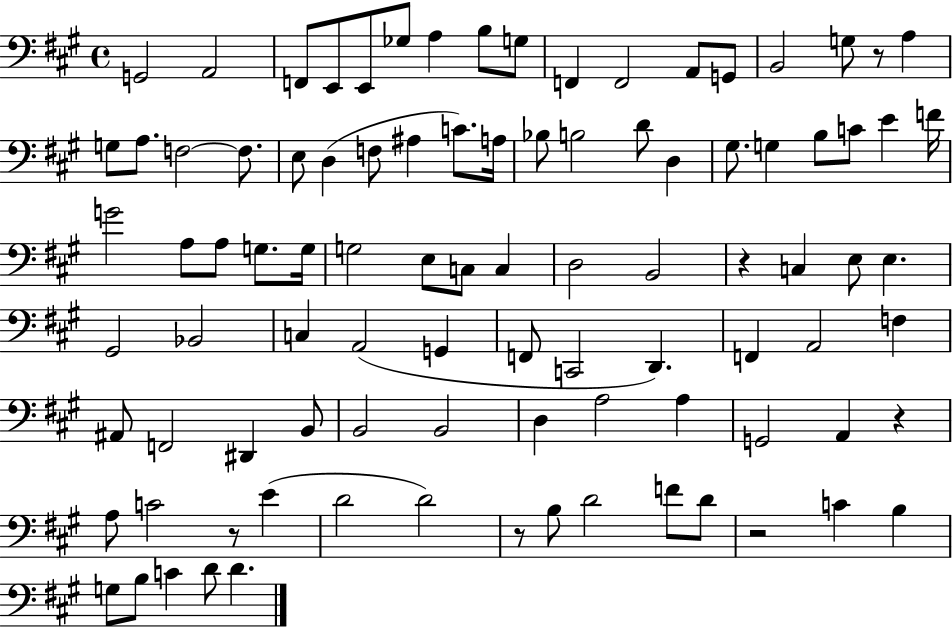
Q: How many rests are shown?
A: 6